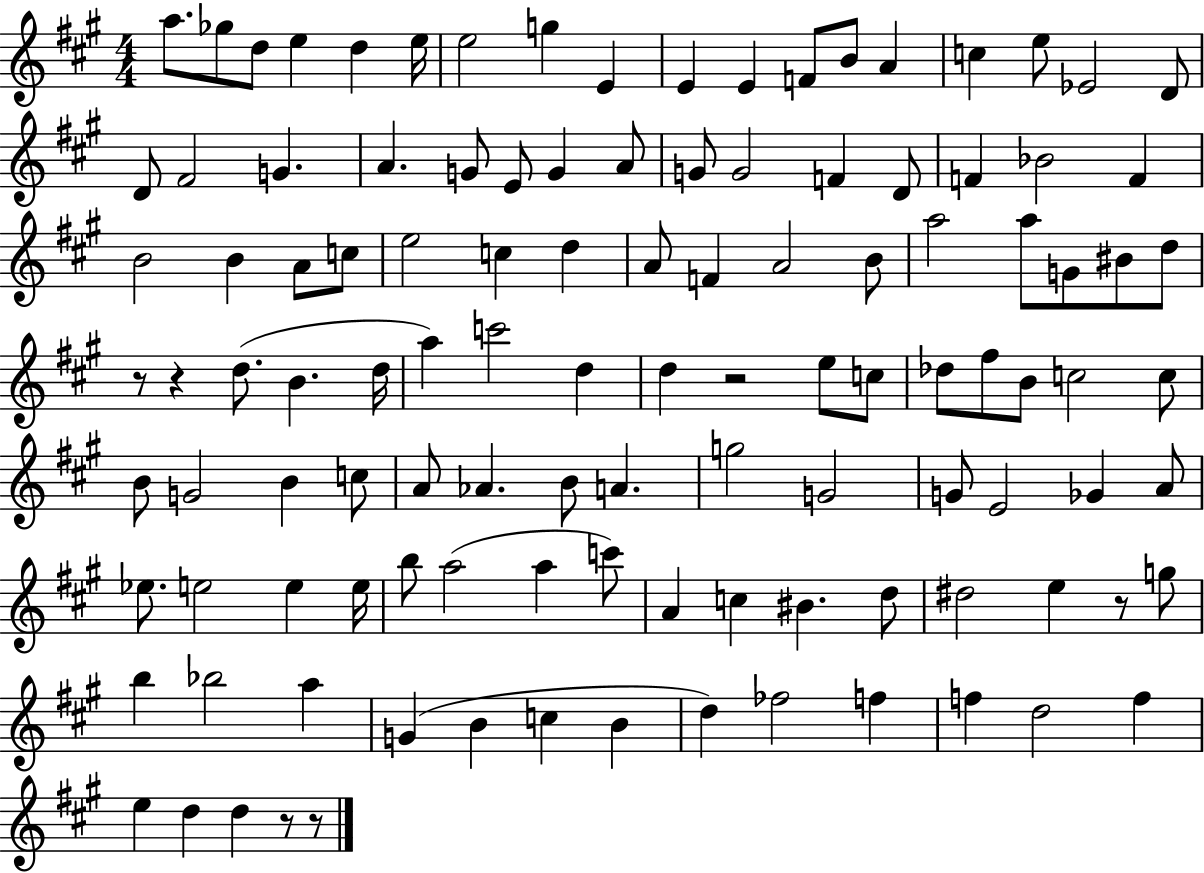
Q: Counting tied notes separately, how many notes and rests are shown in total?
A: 114